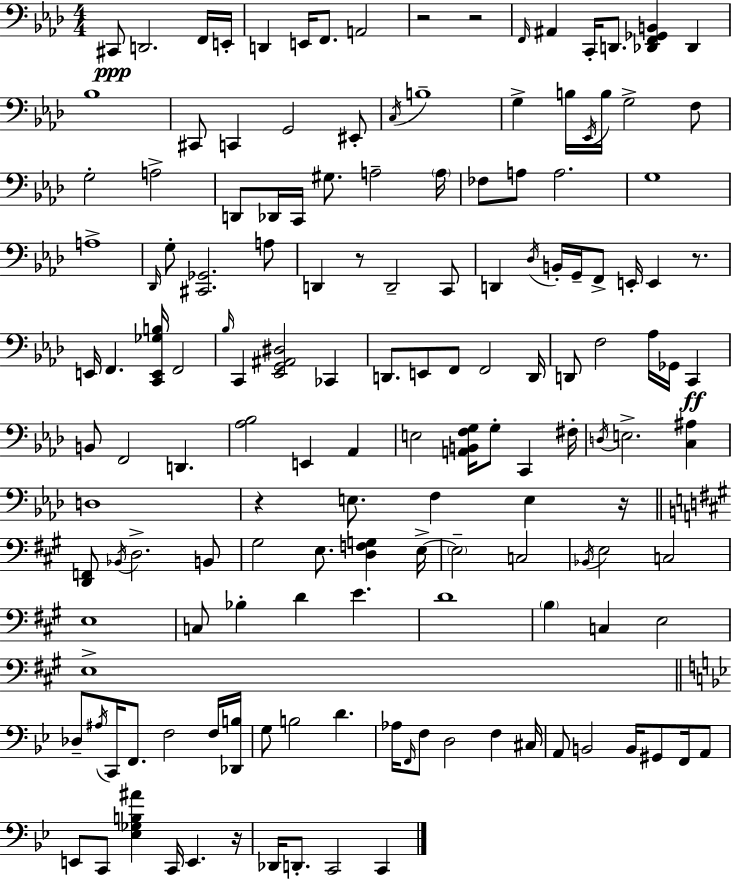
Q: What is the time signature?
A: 4/4